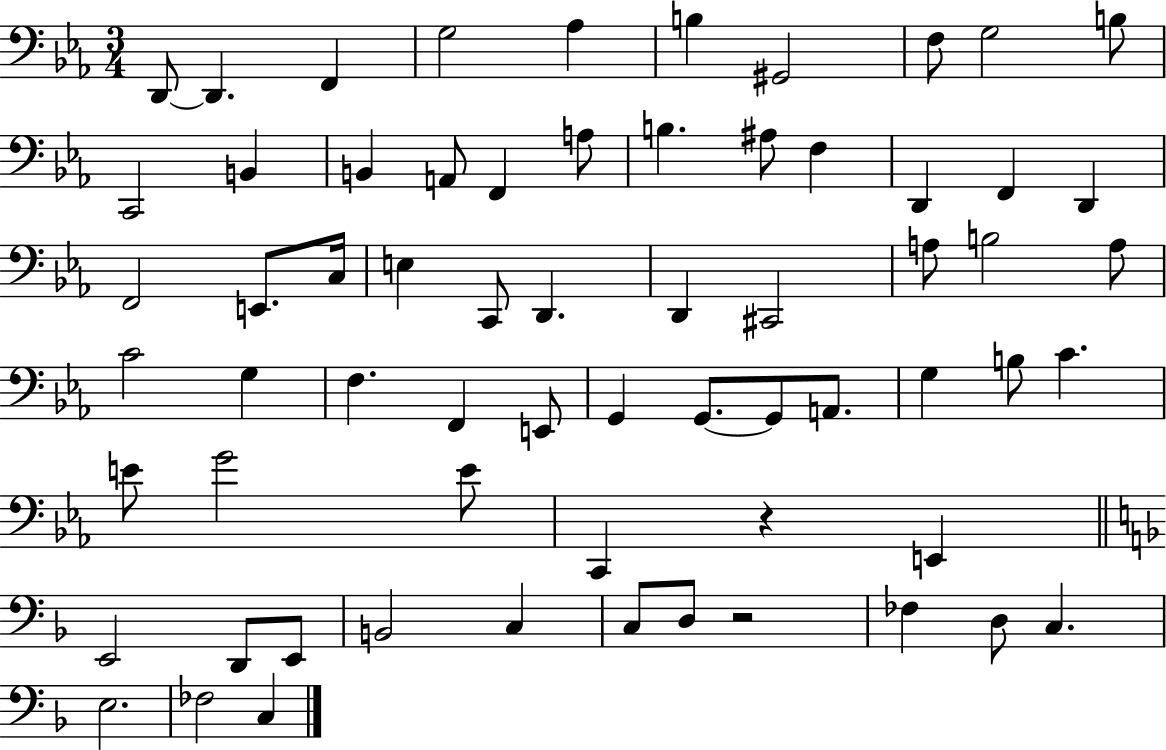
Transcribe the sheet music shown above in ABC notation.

X:1
T:
M:3/4
L:1/8
K:Eb clef=bass
D,,- D,,3 F,,2 | G,4 A,2 | =B,2 ^G,,4 | F, G,4 =B, |
C,,4 =B,,2 | =B,,2 =A,, F,,2 =A, | =B,3 ^A, F,2 | D,,2 F,,2 D,,2 |
F,,4 =E,,3/2 C,/2 | =E,2 C,, D,,3 | D,,2 ^C,,4 | =A, =B,4 =A, |
C4 G,2 | F,3 F,,2 =E,, | G,,2 G,,3/2- G,, =A,,3/2 | G,2 =B, C3 |
=E G4 =E | C,,2 z2 =E,,2 ||
K:F clef=bass
E,,4 D,, E,, | =B,,4 C,2 | C, D, z4 | _F,2 D, C,3 |
E,6 | _F,4 C,2 |]